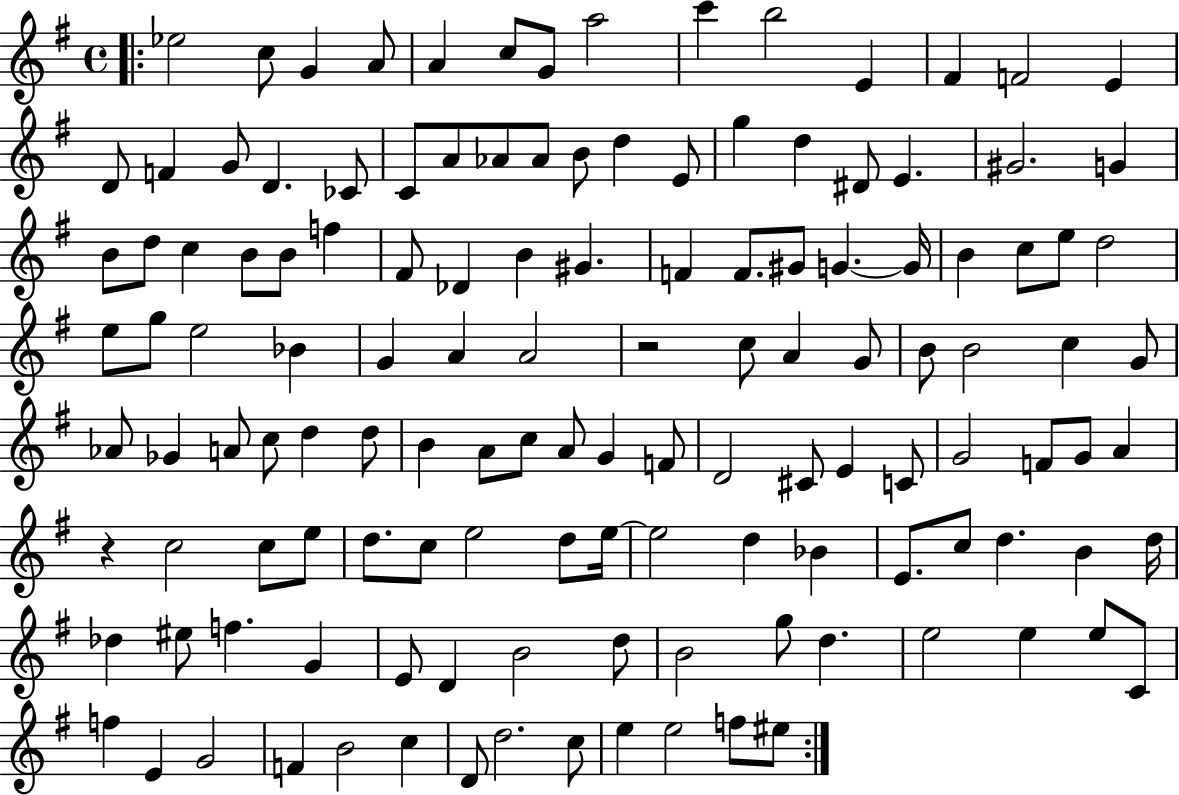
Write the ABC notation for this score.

X:1
T:
M:C
L:1/8
K:G
|: _e4 c G2 A | A2 c G a4 | c'2 b4 E2 | F2 =F4 E2 |
D =F2 G D3 _C | C A _A _A B d2 E | g2 d2 ^D E3 | ^G6 =G2 |
B d c2 B B =f2 | F _D2 B2 ^G3 | =F2 =F3/2 ^G =G3- =G/2 | B2 c e d4 |
e g e4 _B2 | G2 A2 A4 | z4 c A2 G | B B4 c2 G |
_A _G2 =A c d2 d | B2 A c A G2 =F | D4 ^C E2 =C | G4 =F G A2 |
z2 c4 c e | d3/2 c e4 d e/2- | e4 d2 _B2 | E3/2 c d3 B2 d/2 |
_d2 ^e =f3 G2 | E D2 B4 d | B4 g d3 | e4 e2 e C |
=f2 E2 G4 | =F2 B4 c2 | D d6 c | e2 e4 =f ^e :|